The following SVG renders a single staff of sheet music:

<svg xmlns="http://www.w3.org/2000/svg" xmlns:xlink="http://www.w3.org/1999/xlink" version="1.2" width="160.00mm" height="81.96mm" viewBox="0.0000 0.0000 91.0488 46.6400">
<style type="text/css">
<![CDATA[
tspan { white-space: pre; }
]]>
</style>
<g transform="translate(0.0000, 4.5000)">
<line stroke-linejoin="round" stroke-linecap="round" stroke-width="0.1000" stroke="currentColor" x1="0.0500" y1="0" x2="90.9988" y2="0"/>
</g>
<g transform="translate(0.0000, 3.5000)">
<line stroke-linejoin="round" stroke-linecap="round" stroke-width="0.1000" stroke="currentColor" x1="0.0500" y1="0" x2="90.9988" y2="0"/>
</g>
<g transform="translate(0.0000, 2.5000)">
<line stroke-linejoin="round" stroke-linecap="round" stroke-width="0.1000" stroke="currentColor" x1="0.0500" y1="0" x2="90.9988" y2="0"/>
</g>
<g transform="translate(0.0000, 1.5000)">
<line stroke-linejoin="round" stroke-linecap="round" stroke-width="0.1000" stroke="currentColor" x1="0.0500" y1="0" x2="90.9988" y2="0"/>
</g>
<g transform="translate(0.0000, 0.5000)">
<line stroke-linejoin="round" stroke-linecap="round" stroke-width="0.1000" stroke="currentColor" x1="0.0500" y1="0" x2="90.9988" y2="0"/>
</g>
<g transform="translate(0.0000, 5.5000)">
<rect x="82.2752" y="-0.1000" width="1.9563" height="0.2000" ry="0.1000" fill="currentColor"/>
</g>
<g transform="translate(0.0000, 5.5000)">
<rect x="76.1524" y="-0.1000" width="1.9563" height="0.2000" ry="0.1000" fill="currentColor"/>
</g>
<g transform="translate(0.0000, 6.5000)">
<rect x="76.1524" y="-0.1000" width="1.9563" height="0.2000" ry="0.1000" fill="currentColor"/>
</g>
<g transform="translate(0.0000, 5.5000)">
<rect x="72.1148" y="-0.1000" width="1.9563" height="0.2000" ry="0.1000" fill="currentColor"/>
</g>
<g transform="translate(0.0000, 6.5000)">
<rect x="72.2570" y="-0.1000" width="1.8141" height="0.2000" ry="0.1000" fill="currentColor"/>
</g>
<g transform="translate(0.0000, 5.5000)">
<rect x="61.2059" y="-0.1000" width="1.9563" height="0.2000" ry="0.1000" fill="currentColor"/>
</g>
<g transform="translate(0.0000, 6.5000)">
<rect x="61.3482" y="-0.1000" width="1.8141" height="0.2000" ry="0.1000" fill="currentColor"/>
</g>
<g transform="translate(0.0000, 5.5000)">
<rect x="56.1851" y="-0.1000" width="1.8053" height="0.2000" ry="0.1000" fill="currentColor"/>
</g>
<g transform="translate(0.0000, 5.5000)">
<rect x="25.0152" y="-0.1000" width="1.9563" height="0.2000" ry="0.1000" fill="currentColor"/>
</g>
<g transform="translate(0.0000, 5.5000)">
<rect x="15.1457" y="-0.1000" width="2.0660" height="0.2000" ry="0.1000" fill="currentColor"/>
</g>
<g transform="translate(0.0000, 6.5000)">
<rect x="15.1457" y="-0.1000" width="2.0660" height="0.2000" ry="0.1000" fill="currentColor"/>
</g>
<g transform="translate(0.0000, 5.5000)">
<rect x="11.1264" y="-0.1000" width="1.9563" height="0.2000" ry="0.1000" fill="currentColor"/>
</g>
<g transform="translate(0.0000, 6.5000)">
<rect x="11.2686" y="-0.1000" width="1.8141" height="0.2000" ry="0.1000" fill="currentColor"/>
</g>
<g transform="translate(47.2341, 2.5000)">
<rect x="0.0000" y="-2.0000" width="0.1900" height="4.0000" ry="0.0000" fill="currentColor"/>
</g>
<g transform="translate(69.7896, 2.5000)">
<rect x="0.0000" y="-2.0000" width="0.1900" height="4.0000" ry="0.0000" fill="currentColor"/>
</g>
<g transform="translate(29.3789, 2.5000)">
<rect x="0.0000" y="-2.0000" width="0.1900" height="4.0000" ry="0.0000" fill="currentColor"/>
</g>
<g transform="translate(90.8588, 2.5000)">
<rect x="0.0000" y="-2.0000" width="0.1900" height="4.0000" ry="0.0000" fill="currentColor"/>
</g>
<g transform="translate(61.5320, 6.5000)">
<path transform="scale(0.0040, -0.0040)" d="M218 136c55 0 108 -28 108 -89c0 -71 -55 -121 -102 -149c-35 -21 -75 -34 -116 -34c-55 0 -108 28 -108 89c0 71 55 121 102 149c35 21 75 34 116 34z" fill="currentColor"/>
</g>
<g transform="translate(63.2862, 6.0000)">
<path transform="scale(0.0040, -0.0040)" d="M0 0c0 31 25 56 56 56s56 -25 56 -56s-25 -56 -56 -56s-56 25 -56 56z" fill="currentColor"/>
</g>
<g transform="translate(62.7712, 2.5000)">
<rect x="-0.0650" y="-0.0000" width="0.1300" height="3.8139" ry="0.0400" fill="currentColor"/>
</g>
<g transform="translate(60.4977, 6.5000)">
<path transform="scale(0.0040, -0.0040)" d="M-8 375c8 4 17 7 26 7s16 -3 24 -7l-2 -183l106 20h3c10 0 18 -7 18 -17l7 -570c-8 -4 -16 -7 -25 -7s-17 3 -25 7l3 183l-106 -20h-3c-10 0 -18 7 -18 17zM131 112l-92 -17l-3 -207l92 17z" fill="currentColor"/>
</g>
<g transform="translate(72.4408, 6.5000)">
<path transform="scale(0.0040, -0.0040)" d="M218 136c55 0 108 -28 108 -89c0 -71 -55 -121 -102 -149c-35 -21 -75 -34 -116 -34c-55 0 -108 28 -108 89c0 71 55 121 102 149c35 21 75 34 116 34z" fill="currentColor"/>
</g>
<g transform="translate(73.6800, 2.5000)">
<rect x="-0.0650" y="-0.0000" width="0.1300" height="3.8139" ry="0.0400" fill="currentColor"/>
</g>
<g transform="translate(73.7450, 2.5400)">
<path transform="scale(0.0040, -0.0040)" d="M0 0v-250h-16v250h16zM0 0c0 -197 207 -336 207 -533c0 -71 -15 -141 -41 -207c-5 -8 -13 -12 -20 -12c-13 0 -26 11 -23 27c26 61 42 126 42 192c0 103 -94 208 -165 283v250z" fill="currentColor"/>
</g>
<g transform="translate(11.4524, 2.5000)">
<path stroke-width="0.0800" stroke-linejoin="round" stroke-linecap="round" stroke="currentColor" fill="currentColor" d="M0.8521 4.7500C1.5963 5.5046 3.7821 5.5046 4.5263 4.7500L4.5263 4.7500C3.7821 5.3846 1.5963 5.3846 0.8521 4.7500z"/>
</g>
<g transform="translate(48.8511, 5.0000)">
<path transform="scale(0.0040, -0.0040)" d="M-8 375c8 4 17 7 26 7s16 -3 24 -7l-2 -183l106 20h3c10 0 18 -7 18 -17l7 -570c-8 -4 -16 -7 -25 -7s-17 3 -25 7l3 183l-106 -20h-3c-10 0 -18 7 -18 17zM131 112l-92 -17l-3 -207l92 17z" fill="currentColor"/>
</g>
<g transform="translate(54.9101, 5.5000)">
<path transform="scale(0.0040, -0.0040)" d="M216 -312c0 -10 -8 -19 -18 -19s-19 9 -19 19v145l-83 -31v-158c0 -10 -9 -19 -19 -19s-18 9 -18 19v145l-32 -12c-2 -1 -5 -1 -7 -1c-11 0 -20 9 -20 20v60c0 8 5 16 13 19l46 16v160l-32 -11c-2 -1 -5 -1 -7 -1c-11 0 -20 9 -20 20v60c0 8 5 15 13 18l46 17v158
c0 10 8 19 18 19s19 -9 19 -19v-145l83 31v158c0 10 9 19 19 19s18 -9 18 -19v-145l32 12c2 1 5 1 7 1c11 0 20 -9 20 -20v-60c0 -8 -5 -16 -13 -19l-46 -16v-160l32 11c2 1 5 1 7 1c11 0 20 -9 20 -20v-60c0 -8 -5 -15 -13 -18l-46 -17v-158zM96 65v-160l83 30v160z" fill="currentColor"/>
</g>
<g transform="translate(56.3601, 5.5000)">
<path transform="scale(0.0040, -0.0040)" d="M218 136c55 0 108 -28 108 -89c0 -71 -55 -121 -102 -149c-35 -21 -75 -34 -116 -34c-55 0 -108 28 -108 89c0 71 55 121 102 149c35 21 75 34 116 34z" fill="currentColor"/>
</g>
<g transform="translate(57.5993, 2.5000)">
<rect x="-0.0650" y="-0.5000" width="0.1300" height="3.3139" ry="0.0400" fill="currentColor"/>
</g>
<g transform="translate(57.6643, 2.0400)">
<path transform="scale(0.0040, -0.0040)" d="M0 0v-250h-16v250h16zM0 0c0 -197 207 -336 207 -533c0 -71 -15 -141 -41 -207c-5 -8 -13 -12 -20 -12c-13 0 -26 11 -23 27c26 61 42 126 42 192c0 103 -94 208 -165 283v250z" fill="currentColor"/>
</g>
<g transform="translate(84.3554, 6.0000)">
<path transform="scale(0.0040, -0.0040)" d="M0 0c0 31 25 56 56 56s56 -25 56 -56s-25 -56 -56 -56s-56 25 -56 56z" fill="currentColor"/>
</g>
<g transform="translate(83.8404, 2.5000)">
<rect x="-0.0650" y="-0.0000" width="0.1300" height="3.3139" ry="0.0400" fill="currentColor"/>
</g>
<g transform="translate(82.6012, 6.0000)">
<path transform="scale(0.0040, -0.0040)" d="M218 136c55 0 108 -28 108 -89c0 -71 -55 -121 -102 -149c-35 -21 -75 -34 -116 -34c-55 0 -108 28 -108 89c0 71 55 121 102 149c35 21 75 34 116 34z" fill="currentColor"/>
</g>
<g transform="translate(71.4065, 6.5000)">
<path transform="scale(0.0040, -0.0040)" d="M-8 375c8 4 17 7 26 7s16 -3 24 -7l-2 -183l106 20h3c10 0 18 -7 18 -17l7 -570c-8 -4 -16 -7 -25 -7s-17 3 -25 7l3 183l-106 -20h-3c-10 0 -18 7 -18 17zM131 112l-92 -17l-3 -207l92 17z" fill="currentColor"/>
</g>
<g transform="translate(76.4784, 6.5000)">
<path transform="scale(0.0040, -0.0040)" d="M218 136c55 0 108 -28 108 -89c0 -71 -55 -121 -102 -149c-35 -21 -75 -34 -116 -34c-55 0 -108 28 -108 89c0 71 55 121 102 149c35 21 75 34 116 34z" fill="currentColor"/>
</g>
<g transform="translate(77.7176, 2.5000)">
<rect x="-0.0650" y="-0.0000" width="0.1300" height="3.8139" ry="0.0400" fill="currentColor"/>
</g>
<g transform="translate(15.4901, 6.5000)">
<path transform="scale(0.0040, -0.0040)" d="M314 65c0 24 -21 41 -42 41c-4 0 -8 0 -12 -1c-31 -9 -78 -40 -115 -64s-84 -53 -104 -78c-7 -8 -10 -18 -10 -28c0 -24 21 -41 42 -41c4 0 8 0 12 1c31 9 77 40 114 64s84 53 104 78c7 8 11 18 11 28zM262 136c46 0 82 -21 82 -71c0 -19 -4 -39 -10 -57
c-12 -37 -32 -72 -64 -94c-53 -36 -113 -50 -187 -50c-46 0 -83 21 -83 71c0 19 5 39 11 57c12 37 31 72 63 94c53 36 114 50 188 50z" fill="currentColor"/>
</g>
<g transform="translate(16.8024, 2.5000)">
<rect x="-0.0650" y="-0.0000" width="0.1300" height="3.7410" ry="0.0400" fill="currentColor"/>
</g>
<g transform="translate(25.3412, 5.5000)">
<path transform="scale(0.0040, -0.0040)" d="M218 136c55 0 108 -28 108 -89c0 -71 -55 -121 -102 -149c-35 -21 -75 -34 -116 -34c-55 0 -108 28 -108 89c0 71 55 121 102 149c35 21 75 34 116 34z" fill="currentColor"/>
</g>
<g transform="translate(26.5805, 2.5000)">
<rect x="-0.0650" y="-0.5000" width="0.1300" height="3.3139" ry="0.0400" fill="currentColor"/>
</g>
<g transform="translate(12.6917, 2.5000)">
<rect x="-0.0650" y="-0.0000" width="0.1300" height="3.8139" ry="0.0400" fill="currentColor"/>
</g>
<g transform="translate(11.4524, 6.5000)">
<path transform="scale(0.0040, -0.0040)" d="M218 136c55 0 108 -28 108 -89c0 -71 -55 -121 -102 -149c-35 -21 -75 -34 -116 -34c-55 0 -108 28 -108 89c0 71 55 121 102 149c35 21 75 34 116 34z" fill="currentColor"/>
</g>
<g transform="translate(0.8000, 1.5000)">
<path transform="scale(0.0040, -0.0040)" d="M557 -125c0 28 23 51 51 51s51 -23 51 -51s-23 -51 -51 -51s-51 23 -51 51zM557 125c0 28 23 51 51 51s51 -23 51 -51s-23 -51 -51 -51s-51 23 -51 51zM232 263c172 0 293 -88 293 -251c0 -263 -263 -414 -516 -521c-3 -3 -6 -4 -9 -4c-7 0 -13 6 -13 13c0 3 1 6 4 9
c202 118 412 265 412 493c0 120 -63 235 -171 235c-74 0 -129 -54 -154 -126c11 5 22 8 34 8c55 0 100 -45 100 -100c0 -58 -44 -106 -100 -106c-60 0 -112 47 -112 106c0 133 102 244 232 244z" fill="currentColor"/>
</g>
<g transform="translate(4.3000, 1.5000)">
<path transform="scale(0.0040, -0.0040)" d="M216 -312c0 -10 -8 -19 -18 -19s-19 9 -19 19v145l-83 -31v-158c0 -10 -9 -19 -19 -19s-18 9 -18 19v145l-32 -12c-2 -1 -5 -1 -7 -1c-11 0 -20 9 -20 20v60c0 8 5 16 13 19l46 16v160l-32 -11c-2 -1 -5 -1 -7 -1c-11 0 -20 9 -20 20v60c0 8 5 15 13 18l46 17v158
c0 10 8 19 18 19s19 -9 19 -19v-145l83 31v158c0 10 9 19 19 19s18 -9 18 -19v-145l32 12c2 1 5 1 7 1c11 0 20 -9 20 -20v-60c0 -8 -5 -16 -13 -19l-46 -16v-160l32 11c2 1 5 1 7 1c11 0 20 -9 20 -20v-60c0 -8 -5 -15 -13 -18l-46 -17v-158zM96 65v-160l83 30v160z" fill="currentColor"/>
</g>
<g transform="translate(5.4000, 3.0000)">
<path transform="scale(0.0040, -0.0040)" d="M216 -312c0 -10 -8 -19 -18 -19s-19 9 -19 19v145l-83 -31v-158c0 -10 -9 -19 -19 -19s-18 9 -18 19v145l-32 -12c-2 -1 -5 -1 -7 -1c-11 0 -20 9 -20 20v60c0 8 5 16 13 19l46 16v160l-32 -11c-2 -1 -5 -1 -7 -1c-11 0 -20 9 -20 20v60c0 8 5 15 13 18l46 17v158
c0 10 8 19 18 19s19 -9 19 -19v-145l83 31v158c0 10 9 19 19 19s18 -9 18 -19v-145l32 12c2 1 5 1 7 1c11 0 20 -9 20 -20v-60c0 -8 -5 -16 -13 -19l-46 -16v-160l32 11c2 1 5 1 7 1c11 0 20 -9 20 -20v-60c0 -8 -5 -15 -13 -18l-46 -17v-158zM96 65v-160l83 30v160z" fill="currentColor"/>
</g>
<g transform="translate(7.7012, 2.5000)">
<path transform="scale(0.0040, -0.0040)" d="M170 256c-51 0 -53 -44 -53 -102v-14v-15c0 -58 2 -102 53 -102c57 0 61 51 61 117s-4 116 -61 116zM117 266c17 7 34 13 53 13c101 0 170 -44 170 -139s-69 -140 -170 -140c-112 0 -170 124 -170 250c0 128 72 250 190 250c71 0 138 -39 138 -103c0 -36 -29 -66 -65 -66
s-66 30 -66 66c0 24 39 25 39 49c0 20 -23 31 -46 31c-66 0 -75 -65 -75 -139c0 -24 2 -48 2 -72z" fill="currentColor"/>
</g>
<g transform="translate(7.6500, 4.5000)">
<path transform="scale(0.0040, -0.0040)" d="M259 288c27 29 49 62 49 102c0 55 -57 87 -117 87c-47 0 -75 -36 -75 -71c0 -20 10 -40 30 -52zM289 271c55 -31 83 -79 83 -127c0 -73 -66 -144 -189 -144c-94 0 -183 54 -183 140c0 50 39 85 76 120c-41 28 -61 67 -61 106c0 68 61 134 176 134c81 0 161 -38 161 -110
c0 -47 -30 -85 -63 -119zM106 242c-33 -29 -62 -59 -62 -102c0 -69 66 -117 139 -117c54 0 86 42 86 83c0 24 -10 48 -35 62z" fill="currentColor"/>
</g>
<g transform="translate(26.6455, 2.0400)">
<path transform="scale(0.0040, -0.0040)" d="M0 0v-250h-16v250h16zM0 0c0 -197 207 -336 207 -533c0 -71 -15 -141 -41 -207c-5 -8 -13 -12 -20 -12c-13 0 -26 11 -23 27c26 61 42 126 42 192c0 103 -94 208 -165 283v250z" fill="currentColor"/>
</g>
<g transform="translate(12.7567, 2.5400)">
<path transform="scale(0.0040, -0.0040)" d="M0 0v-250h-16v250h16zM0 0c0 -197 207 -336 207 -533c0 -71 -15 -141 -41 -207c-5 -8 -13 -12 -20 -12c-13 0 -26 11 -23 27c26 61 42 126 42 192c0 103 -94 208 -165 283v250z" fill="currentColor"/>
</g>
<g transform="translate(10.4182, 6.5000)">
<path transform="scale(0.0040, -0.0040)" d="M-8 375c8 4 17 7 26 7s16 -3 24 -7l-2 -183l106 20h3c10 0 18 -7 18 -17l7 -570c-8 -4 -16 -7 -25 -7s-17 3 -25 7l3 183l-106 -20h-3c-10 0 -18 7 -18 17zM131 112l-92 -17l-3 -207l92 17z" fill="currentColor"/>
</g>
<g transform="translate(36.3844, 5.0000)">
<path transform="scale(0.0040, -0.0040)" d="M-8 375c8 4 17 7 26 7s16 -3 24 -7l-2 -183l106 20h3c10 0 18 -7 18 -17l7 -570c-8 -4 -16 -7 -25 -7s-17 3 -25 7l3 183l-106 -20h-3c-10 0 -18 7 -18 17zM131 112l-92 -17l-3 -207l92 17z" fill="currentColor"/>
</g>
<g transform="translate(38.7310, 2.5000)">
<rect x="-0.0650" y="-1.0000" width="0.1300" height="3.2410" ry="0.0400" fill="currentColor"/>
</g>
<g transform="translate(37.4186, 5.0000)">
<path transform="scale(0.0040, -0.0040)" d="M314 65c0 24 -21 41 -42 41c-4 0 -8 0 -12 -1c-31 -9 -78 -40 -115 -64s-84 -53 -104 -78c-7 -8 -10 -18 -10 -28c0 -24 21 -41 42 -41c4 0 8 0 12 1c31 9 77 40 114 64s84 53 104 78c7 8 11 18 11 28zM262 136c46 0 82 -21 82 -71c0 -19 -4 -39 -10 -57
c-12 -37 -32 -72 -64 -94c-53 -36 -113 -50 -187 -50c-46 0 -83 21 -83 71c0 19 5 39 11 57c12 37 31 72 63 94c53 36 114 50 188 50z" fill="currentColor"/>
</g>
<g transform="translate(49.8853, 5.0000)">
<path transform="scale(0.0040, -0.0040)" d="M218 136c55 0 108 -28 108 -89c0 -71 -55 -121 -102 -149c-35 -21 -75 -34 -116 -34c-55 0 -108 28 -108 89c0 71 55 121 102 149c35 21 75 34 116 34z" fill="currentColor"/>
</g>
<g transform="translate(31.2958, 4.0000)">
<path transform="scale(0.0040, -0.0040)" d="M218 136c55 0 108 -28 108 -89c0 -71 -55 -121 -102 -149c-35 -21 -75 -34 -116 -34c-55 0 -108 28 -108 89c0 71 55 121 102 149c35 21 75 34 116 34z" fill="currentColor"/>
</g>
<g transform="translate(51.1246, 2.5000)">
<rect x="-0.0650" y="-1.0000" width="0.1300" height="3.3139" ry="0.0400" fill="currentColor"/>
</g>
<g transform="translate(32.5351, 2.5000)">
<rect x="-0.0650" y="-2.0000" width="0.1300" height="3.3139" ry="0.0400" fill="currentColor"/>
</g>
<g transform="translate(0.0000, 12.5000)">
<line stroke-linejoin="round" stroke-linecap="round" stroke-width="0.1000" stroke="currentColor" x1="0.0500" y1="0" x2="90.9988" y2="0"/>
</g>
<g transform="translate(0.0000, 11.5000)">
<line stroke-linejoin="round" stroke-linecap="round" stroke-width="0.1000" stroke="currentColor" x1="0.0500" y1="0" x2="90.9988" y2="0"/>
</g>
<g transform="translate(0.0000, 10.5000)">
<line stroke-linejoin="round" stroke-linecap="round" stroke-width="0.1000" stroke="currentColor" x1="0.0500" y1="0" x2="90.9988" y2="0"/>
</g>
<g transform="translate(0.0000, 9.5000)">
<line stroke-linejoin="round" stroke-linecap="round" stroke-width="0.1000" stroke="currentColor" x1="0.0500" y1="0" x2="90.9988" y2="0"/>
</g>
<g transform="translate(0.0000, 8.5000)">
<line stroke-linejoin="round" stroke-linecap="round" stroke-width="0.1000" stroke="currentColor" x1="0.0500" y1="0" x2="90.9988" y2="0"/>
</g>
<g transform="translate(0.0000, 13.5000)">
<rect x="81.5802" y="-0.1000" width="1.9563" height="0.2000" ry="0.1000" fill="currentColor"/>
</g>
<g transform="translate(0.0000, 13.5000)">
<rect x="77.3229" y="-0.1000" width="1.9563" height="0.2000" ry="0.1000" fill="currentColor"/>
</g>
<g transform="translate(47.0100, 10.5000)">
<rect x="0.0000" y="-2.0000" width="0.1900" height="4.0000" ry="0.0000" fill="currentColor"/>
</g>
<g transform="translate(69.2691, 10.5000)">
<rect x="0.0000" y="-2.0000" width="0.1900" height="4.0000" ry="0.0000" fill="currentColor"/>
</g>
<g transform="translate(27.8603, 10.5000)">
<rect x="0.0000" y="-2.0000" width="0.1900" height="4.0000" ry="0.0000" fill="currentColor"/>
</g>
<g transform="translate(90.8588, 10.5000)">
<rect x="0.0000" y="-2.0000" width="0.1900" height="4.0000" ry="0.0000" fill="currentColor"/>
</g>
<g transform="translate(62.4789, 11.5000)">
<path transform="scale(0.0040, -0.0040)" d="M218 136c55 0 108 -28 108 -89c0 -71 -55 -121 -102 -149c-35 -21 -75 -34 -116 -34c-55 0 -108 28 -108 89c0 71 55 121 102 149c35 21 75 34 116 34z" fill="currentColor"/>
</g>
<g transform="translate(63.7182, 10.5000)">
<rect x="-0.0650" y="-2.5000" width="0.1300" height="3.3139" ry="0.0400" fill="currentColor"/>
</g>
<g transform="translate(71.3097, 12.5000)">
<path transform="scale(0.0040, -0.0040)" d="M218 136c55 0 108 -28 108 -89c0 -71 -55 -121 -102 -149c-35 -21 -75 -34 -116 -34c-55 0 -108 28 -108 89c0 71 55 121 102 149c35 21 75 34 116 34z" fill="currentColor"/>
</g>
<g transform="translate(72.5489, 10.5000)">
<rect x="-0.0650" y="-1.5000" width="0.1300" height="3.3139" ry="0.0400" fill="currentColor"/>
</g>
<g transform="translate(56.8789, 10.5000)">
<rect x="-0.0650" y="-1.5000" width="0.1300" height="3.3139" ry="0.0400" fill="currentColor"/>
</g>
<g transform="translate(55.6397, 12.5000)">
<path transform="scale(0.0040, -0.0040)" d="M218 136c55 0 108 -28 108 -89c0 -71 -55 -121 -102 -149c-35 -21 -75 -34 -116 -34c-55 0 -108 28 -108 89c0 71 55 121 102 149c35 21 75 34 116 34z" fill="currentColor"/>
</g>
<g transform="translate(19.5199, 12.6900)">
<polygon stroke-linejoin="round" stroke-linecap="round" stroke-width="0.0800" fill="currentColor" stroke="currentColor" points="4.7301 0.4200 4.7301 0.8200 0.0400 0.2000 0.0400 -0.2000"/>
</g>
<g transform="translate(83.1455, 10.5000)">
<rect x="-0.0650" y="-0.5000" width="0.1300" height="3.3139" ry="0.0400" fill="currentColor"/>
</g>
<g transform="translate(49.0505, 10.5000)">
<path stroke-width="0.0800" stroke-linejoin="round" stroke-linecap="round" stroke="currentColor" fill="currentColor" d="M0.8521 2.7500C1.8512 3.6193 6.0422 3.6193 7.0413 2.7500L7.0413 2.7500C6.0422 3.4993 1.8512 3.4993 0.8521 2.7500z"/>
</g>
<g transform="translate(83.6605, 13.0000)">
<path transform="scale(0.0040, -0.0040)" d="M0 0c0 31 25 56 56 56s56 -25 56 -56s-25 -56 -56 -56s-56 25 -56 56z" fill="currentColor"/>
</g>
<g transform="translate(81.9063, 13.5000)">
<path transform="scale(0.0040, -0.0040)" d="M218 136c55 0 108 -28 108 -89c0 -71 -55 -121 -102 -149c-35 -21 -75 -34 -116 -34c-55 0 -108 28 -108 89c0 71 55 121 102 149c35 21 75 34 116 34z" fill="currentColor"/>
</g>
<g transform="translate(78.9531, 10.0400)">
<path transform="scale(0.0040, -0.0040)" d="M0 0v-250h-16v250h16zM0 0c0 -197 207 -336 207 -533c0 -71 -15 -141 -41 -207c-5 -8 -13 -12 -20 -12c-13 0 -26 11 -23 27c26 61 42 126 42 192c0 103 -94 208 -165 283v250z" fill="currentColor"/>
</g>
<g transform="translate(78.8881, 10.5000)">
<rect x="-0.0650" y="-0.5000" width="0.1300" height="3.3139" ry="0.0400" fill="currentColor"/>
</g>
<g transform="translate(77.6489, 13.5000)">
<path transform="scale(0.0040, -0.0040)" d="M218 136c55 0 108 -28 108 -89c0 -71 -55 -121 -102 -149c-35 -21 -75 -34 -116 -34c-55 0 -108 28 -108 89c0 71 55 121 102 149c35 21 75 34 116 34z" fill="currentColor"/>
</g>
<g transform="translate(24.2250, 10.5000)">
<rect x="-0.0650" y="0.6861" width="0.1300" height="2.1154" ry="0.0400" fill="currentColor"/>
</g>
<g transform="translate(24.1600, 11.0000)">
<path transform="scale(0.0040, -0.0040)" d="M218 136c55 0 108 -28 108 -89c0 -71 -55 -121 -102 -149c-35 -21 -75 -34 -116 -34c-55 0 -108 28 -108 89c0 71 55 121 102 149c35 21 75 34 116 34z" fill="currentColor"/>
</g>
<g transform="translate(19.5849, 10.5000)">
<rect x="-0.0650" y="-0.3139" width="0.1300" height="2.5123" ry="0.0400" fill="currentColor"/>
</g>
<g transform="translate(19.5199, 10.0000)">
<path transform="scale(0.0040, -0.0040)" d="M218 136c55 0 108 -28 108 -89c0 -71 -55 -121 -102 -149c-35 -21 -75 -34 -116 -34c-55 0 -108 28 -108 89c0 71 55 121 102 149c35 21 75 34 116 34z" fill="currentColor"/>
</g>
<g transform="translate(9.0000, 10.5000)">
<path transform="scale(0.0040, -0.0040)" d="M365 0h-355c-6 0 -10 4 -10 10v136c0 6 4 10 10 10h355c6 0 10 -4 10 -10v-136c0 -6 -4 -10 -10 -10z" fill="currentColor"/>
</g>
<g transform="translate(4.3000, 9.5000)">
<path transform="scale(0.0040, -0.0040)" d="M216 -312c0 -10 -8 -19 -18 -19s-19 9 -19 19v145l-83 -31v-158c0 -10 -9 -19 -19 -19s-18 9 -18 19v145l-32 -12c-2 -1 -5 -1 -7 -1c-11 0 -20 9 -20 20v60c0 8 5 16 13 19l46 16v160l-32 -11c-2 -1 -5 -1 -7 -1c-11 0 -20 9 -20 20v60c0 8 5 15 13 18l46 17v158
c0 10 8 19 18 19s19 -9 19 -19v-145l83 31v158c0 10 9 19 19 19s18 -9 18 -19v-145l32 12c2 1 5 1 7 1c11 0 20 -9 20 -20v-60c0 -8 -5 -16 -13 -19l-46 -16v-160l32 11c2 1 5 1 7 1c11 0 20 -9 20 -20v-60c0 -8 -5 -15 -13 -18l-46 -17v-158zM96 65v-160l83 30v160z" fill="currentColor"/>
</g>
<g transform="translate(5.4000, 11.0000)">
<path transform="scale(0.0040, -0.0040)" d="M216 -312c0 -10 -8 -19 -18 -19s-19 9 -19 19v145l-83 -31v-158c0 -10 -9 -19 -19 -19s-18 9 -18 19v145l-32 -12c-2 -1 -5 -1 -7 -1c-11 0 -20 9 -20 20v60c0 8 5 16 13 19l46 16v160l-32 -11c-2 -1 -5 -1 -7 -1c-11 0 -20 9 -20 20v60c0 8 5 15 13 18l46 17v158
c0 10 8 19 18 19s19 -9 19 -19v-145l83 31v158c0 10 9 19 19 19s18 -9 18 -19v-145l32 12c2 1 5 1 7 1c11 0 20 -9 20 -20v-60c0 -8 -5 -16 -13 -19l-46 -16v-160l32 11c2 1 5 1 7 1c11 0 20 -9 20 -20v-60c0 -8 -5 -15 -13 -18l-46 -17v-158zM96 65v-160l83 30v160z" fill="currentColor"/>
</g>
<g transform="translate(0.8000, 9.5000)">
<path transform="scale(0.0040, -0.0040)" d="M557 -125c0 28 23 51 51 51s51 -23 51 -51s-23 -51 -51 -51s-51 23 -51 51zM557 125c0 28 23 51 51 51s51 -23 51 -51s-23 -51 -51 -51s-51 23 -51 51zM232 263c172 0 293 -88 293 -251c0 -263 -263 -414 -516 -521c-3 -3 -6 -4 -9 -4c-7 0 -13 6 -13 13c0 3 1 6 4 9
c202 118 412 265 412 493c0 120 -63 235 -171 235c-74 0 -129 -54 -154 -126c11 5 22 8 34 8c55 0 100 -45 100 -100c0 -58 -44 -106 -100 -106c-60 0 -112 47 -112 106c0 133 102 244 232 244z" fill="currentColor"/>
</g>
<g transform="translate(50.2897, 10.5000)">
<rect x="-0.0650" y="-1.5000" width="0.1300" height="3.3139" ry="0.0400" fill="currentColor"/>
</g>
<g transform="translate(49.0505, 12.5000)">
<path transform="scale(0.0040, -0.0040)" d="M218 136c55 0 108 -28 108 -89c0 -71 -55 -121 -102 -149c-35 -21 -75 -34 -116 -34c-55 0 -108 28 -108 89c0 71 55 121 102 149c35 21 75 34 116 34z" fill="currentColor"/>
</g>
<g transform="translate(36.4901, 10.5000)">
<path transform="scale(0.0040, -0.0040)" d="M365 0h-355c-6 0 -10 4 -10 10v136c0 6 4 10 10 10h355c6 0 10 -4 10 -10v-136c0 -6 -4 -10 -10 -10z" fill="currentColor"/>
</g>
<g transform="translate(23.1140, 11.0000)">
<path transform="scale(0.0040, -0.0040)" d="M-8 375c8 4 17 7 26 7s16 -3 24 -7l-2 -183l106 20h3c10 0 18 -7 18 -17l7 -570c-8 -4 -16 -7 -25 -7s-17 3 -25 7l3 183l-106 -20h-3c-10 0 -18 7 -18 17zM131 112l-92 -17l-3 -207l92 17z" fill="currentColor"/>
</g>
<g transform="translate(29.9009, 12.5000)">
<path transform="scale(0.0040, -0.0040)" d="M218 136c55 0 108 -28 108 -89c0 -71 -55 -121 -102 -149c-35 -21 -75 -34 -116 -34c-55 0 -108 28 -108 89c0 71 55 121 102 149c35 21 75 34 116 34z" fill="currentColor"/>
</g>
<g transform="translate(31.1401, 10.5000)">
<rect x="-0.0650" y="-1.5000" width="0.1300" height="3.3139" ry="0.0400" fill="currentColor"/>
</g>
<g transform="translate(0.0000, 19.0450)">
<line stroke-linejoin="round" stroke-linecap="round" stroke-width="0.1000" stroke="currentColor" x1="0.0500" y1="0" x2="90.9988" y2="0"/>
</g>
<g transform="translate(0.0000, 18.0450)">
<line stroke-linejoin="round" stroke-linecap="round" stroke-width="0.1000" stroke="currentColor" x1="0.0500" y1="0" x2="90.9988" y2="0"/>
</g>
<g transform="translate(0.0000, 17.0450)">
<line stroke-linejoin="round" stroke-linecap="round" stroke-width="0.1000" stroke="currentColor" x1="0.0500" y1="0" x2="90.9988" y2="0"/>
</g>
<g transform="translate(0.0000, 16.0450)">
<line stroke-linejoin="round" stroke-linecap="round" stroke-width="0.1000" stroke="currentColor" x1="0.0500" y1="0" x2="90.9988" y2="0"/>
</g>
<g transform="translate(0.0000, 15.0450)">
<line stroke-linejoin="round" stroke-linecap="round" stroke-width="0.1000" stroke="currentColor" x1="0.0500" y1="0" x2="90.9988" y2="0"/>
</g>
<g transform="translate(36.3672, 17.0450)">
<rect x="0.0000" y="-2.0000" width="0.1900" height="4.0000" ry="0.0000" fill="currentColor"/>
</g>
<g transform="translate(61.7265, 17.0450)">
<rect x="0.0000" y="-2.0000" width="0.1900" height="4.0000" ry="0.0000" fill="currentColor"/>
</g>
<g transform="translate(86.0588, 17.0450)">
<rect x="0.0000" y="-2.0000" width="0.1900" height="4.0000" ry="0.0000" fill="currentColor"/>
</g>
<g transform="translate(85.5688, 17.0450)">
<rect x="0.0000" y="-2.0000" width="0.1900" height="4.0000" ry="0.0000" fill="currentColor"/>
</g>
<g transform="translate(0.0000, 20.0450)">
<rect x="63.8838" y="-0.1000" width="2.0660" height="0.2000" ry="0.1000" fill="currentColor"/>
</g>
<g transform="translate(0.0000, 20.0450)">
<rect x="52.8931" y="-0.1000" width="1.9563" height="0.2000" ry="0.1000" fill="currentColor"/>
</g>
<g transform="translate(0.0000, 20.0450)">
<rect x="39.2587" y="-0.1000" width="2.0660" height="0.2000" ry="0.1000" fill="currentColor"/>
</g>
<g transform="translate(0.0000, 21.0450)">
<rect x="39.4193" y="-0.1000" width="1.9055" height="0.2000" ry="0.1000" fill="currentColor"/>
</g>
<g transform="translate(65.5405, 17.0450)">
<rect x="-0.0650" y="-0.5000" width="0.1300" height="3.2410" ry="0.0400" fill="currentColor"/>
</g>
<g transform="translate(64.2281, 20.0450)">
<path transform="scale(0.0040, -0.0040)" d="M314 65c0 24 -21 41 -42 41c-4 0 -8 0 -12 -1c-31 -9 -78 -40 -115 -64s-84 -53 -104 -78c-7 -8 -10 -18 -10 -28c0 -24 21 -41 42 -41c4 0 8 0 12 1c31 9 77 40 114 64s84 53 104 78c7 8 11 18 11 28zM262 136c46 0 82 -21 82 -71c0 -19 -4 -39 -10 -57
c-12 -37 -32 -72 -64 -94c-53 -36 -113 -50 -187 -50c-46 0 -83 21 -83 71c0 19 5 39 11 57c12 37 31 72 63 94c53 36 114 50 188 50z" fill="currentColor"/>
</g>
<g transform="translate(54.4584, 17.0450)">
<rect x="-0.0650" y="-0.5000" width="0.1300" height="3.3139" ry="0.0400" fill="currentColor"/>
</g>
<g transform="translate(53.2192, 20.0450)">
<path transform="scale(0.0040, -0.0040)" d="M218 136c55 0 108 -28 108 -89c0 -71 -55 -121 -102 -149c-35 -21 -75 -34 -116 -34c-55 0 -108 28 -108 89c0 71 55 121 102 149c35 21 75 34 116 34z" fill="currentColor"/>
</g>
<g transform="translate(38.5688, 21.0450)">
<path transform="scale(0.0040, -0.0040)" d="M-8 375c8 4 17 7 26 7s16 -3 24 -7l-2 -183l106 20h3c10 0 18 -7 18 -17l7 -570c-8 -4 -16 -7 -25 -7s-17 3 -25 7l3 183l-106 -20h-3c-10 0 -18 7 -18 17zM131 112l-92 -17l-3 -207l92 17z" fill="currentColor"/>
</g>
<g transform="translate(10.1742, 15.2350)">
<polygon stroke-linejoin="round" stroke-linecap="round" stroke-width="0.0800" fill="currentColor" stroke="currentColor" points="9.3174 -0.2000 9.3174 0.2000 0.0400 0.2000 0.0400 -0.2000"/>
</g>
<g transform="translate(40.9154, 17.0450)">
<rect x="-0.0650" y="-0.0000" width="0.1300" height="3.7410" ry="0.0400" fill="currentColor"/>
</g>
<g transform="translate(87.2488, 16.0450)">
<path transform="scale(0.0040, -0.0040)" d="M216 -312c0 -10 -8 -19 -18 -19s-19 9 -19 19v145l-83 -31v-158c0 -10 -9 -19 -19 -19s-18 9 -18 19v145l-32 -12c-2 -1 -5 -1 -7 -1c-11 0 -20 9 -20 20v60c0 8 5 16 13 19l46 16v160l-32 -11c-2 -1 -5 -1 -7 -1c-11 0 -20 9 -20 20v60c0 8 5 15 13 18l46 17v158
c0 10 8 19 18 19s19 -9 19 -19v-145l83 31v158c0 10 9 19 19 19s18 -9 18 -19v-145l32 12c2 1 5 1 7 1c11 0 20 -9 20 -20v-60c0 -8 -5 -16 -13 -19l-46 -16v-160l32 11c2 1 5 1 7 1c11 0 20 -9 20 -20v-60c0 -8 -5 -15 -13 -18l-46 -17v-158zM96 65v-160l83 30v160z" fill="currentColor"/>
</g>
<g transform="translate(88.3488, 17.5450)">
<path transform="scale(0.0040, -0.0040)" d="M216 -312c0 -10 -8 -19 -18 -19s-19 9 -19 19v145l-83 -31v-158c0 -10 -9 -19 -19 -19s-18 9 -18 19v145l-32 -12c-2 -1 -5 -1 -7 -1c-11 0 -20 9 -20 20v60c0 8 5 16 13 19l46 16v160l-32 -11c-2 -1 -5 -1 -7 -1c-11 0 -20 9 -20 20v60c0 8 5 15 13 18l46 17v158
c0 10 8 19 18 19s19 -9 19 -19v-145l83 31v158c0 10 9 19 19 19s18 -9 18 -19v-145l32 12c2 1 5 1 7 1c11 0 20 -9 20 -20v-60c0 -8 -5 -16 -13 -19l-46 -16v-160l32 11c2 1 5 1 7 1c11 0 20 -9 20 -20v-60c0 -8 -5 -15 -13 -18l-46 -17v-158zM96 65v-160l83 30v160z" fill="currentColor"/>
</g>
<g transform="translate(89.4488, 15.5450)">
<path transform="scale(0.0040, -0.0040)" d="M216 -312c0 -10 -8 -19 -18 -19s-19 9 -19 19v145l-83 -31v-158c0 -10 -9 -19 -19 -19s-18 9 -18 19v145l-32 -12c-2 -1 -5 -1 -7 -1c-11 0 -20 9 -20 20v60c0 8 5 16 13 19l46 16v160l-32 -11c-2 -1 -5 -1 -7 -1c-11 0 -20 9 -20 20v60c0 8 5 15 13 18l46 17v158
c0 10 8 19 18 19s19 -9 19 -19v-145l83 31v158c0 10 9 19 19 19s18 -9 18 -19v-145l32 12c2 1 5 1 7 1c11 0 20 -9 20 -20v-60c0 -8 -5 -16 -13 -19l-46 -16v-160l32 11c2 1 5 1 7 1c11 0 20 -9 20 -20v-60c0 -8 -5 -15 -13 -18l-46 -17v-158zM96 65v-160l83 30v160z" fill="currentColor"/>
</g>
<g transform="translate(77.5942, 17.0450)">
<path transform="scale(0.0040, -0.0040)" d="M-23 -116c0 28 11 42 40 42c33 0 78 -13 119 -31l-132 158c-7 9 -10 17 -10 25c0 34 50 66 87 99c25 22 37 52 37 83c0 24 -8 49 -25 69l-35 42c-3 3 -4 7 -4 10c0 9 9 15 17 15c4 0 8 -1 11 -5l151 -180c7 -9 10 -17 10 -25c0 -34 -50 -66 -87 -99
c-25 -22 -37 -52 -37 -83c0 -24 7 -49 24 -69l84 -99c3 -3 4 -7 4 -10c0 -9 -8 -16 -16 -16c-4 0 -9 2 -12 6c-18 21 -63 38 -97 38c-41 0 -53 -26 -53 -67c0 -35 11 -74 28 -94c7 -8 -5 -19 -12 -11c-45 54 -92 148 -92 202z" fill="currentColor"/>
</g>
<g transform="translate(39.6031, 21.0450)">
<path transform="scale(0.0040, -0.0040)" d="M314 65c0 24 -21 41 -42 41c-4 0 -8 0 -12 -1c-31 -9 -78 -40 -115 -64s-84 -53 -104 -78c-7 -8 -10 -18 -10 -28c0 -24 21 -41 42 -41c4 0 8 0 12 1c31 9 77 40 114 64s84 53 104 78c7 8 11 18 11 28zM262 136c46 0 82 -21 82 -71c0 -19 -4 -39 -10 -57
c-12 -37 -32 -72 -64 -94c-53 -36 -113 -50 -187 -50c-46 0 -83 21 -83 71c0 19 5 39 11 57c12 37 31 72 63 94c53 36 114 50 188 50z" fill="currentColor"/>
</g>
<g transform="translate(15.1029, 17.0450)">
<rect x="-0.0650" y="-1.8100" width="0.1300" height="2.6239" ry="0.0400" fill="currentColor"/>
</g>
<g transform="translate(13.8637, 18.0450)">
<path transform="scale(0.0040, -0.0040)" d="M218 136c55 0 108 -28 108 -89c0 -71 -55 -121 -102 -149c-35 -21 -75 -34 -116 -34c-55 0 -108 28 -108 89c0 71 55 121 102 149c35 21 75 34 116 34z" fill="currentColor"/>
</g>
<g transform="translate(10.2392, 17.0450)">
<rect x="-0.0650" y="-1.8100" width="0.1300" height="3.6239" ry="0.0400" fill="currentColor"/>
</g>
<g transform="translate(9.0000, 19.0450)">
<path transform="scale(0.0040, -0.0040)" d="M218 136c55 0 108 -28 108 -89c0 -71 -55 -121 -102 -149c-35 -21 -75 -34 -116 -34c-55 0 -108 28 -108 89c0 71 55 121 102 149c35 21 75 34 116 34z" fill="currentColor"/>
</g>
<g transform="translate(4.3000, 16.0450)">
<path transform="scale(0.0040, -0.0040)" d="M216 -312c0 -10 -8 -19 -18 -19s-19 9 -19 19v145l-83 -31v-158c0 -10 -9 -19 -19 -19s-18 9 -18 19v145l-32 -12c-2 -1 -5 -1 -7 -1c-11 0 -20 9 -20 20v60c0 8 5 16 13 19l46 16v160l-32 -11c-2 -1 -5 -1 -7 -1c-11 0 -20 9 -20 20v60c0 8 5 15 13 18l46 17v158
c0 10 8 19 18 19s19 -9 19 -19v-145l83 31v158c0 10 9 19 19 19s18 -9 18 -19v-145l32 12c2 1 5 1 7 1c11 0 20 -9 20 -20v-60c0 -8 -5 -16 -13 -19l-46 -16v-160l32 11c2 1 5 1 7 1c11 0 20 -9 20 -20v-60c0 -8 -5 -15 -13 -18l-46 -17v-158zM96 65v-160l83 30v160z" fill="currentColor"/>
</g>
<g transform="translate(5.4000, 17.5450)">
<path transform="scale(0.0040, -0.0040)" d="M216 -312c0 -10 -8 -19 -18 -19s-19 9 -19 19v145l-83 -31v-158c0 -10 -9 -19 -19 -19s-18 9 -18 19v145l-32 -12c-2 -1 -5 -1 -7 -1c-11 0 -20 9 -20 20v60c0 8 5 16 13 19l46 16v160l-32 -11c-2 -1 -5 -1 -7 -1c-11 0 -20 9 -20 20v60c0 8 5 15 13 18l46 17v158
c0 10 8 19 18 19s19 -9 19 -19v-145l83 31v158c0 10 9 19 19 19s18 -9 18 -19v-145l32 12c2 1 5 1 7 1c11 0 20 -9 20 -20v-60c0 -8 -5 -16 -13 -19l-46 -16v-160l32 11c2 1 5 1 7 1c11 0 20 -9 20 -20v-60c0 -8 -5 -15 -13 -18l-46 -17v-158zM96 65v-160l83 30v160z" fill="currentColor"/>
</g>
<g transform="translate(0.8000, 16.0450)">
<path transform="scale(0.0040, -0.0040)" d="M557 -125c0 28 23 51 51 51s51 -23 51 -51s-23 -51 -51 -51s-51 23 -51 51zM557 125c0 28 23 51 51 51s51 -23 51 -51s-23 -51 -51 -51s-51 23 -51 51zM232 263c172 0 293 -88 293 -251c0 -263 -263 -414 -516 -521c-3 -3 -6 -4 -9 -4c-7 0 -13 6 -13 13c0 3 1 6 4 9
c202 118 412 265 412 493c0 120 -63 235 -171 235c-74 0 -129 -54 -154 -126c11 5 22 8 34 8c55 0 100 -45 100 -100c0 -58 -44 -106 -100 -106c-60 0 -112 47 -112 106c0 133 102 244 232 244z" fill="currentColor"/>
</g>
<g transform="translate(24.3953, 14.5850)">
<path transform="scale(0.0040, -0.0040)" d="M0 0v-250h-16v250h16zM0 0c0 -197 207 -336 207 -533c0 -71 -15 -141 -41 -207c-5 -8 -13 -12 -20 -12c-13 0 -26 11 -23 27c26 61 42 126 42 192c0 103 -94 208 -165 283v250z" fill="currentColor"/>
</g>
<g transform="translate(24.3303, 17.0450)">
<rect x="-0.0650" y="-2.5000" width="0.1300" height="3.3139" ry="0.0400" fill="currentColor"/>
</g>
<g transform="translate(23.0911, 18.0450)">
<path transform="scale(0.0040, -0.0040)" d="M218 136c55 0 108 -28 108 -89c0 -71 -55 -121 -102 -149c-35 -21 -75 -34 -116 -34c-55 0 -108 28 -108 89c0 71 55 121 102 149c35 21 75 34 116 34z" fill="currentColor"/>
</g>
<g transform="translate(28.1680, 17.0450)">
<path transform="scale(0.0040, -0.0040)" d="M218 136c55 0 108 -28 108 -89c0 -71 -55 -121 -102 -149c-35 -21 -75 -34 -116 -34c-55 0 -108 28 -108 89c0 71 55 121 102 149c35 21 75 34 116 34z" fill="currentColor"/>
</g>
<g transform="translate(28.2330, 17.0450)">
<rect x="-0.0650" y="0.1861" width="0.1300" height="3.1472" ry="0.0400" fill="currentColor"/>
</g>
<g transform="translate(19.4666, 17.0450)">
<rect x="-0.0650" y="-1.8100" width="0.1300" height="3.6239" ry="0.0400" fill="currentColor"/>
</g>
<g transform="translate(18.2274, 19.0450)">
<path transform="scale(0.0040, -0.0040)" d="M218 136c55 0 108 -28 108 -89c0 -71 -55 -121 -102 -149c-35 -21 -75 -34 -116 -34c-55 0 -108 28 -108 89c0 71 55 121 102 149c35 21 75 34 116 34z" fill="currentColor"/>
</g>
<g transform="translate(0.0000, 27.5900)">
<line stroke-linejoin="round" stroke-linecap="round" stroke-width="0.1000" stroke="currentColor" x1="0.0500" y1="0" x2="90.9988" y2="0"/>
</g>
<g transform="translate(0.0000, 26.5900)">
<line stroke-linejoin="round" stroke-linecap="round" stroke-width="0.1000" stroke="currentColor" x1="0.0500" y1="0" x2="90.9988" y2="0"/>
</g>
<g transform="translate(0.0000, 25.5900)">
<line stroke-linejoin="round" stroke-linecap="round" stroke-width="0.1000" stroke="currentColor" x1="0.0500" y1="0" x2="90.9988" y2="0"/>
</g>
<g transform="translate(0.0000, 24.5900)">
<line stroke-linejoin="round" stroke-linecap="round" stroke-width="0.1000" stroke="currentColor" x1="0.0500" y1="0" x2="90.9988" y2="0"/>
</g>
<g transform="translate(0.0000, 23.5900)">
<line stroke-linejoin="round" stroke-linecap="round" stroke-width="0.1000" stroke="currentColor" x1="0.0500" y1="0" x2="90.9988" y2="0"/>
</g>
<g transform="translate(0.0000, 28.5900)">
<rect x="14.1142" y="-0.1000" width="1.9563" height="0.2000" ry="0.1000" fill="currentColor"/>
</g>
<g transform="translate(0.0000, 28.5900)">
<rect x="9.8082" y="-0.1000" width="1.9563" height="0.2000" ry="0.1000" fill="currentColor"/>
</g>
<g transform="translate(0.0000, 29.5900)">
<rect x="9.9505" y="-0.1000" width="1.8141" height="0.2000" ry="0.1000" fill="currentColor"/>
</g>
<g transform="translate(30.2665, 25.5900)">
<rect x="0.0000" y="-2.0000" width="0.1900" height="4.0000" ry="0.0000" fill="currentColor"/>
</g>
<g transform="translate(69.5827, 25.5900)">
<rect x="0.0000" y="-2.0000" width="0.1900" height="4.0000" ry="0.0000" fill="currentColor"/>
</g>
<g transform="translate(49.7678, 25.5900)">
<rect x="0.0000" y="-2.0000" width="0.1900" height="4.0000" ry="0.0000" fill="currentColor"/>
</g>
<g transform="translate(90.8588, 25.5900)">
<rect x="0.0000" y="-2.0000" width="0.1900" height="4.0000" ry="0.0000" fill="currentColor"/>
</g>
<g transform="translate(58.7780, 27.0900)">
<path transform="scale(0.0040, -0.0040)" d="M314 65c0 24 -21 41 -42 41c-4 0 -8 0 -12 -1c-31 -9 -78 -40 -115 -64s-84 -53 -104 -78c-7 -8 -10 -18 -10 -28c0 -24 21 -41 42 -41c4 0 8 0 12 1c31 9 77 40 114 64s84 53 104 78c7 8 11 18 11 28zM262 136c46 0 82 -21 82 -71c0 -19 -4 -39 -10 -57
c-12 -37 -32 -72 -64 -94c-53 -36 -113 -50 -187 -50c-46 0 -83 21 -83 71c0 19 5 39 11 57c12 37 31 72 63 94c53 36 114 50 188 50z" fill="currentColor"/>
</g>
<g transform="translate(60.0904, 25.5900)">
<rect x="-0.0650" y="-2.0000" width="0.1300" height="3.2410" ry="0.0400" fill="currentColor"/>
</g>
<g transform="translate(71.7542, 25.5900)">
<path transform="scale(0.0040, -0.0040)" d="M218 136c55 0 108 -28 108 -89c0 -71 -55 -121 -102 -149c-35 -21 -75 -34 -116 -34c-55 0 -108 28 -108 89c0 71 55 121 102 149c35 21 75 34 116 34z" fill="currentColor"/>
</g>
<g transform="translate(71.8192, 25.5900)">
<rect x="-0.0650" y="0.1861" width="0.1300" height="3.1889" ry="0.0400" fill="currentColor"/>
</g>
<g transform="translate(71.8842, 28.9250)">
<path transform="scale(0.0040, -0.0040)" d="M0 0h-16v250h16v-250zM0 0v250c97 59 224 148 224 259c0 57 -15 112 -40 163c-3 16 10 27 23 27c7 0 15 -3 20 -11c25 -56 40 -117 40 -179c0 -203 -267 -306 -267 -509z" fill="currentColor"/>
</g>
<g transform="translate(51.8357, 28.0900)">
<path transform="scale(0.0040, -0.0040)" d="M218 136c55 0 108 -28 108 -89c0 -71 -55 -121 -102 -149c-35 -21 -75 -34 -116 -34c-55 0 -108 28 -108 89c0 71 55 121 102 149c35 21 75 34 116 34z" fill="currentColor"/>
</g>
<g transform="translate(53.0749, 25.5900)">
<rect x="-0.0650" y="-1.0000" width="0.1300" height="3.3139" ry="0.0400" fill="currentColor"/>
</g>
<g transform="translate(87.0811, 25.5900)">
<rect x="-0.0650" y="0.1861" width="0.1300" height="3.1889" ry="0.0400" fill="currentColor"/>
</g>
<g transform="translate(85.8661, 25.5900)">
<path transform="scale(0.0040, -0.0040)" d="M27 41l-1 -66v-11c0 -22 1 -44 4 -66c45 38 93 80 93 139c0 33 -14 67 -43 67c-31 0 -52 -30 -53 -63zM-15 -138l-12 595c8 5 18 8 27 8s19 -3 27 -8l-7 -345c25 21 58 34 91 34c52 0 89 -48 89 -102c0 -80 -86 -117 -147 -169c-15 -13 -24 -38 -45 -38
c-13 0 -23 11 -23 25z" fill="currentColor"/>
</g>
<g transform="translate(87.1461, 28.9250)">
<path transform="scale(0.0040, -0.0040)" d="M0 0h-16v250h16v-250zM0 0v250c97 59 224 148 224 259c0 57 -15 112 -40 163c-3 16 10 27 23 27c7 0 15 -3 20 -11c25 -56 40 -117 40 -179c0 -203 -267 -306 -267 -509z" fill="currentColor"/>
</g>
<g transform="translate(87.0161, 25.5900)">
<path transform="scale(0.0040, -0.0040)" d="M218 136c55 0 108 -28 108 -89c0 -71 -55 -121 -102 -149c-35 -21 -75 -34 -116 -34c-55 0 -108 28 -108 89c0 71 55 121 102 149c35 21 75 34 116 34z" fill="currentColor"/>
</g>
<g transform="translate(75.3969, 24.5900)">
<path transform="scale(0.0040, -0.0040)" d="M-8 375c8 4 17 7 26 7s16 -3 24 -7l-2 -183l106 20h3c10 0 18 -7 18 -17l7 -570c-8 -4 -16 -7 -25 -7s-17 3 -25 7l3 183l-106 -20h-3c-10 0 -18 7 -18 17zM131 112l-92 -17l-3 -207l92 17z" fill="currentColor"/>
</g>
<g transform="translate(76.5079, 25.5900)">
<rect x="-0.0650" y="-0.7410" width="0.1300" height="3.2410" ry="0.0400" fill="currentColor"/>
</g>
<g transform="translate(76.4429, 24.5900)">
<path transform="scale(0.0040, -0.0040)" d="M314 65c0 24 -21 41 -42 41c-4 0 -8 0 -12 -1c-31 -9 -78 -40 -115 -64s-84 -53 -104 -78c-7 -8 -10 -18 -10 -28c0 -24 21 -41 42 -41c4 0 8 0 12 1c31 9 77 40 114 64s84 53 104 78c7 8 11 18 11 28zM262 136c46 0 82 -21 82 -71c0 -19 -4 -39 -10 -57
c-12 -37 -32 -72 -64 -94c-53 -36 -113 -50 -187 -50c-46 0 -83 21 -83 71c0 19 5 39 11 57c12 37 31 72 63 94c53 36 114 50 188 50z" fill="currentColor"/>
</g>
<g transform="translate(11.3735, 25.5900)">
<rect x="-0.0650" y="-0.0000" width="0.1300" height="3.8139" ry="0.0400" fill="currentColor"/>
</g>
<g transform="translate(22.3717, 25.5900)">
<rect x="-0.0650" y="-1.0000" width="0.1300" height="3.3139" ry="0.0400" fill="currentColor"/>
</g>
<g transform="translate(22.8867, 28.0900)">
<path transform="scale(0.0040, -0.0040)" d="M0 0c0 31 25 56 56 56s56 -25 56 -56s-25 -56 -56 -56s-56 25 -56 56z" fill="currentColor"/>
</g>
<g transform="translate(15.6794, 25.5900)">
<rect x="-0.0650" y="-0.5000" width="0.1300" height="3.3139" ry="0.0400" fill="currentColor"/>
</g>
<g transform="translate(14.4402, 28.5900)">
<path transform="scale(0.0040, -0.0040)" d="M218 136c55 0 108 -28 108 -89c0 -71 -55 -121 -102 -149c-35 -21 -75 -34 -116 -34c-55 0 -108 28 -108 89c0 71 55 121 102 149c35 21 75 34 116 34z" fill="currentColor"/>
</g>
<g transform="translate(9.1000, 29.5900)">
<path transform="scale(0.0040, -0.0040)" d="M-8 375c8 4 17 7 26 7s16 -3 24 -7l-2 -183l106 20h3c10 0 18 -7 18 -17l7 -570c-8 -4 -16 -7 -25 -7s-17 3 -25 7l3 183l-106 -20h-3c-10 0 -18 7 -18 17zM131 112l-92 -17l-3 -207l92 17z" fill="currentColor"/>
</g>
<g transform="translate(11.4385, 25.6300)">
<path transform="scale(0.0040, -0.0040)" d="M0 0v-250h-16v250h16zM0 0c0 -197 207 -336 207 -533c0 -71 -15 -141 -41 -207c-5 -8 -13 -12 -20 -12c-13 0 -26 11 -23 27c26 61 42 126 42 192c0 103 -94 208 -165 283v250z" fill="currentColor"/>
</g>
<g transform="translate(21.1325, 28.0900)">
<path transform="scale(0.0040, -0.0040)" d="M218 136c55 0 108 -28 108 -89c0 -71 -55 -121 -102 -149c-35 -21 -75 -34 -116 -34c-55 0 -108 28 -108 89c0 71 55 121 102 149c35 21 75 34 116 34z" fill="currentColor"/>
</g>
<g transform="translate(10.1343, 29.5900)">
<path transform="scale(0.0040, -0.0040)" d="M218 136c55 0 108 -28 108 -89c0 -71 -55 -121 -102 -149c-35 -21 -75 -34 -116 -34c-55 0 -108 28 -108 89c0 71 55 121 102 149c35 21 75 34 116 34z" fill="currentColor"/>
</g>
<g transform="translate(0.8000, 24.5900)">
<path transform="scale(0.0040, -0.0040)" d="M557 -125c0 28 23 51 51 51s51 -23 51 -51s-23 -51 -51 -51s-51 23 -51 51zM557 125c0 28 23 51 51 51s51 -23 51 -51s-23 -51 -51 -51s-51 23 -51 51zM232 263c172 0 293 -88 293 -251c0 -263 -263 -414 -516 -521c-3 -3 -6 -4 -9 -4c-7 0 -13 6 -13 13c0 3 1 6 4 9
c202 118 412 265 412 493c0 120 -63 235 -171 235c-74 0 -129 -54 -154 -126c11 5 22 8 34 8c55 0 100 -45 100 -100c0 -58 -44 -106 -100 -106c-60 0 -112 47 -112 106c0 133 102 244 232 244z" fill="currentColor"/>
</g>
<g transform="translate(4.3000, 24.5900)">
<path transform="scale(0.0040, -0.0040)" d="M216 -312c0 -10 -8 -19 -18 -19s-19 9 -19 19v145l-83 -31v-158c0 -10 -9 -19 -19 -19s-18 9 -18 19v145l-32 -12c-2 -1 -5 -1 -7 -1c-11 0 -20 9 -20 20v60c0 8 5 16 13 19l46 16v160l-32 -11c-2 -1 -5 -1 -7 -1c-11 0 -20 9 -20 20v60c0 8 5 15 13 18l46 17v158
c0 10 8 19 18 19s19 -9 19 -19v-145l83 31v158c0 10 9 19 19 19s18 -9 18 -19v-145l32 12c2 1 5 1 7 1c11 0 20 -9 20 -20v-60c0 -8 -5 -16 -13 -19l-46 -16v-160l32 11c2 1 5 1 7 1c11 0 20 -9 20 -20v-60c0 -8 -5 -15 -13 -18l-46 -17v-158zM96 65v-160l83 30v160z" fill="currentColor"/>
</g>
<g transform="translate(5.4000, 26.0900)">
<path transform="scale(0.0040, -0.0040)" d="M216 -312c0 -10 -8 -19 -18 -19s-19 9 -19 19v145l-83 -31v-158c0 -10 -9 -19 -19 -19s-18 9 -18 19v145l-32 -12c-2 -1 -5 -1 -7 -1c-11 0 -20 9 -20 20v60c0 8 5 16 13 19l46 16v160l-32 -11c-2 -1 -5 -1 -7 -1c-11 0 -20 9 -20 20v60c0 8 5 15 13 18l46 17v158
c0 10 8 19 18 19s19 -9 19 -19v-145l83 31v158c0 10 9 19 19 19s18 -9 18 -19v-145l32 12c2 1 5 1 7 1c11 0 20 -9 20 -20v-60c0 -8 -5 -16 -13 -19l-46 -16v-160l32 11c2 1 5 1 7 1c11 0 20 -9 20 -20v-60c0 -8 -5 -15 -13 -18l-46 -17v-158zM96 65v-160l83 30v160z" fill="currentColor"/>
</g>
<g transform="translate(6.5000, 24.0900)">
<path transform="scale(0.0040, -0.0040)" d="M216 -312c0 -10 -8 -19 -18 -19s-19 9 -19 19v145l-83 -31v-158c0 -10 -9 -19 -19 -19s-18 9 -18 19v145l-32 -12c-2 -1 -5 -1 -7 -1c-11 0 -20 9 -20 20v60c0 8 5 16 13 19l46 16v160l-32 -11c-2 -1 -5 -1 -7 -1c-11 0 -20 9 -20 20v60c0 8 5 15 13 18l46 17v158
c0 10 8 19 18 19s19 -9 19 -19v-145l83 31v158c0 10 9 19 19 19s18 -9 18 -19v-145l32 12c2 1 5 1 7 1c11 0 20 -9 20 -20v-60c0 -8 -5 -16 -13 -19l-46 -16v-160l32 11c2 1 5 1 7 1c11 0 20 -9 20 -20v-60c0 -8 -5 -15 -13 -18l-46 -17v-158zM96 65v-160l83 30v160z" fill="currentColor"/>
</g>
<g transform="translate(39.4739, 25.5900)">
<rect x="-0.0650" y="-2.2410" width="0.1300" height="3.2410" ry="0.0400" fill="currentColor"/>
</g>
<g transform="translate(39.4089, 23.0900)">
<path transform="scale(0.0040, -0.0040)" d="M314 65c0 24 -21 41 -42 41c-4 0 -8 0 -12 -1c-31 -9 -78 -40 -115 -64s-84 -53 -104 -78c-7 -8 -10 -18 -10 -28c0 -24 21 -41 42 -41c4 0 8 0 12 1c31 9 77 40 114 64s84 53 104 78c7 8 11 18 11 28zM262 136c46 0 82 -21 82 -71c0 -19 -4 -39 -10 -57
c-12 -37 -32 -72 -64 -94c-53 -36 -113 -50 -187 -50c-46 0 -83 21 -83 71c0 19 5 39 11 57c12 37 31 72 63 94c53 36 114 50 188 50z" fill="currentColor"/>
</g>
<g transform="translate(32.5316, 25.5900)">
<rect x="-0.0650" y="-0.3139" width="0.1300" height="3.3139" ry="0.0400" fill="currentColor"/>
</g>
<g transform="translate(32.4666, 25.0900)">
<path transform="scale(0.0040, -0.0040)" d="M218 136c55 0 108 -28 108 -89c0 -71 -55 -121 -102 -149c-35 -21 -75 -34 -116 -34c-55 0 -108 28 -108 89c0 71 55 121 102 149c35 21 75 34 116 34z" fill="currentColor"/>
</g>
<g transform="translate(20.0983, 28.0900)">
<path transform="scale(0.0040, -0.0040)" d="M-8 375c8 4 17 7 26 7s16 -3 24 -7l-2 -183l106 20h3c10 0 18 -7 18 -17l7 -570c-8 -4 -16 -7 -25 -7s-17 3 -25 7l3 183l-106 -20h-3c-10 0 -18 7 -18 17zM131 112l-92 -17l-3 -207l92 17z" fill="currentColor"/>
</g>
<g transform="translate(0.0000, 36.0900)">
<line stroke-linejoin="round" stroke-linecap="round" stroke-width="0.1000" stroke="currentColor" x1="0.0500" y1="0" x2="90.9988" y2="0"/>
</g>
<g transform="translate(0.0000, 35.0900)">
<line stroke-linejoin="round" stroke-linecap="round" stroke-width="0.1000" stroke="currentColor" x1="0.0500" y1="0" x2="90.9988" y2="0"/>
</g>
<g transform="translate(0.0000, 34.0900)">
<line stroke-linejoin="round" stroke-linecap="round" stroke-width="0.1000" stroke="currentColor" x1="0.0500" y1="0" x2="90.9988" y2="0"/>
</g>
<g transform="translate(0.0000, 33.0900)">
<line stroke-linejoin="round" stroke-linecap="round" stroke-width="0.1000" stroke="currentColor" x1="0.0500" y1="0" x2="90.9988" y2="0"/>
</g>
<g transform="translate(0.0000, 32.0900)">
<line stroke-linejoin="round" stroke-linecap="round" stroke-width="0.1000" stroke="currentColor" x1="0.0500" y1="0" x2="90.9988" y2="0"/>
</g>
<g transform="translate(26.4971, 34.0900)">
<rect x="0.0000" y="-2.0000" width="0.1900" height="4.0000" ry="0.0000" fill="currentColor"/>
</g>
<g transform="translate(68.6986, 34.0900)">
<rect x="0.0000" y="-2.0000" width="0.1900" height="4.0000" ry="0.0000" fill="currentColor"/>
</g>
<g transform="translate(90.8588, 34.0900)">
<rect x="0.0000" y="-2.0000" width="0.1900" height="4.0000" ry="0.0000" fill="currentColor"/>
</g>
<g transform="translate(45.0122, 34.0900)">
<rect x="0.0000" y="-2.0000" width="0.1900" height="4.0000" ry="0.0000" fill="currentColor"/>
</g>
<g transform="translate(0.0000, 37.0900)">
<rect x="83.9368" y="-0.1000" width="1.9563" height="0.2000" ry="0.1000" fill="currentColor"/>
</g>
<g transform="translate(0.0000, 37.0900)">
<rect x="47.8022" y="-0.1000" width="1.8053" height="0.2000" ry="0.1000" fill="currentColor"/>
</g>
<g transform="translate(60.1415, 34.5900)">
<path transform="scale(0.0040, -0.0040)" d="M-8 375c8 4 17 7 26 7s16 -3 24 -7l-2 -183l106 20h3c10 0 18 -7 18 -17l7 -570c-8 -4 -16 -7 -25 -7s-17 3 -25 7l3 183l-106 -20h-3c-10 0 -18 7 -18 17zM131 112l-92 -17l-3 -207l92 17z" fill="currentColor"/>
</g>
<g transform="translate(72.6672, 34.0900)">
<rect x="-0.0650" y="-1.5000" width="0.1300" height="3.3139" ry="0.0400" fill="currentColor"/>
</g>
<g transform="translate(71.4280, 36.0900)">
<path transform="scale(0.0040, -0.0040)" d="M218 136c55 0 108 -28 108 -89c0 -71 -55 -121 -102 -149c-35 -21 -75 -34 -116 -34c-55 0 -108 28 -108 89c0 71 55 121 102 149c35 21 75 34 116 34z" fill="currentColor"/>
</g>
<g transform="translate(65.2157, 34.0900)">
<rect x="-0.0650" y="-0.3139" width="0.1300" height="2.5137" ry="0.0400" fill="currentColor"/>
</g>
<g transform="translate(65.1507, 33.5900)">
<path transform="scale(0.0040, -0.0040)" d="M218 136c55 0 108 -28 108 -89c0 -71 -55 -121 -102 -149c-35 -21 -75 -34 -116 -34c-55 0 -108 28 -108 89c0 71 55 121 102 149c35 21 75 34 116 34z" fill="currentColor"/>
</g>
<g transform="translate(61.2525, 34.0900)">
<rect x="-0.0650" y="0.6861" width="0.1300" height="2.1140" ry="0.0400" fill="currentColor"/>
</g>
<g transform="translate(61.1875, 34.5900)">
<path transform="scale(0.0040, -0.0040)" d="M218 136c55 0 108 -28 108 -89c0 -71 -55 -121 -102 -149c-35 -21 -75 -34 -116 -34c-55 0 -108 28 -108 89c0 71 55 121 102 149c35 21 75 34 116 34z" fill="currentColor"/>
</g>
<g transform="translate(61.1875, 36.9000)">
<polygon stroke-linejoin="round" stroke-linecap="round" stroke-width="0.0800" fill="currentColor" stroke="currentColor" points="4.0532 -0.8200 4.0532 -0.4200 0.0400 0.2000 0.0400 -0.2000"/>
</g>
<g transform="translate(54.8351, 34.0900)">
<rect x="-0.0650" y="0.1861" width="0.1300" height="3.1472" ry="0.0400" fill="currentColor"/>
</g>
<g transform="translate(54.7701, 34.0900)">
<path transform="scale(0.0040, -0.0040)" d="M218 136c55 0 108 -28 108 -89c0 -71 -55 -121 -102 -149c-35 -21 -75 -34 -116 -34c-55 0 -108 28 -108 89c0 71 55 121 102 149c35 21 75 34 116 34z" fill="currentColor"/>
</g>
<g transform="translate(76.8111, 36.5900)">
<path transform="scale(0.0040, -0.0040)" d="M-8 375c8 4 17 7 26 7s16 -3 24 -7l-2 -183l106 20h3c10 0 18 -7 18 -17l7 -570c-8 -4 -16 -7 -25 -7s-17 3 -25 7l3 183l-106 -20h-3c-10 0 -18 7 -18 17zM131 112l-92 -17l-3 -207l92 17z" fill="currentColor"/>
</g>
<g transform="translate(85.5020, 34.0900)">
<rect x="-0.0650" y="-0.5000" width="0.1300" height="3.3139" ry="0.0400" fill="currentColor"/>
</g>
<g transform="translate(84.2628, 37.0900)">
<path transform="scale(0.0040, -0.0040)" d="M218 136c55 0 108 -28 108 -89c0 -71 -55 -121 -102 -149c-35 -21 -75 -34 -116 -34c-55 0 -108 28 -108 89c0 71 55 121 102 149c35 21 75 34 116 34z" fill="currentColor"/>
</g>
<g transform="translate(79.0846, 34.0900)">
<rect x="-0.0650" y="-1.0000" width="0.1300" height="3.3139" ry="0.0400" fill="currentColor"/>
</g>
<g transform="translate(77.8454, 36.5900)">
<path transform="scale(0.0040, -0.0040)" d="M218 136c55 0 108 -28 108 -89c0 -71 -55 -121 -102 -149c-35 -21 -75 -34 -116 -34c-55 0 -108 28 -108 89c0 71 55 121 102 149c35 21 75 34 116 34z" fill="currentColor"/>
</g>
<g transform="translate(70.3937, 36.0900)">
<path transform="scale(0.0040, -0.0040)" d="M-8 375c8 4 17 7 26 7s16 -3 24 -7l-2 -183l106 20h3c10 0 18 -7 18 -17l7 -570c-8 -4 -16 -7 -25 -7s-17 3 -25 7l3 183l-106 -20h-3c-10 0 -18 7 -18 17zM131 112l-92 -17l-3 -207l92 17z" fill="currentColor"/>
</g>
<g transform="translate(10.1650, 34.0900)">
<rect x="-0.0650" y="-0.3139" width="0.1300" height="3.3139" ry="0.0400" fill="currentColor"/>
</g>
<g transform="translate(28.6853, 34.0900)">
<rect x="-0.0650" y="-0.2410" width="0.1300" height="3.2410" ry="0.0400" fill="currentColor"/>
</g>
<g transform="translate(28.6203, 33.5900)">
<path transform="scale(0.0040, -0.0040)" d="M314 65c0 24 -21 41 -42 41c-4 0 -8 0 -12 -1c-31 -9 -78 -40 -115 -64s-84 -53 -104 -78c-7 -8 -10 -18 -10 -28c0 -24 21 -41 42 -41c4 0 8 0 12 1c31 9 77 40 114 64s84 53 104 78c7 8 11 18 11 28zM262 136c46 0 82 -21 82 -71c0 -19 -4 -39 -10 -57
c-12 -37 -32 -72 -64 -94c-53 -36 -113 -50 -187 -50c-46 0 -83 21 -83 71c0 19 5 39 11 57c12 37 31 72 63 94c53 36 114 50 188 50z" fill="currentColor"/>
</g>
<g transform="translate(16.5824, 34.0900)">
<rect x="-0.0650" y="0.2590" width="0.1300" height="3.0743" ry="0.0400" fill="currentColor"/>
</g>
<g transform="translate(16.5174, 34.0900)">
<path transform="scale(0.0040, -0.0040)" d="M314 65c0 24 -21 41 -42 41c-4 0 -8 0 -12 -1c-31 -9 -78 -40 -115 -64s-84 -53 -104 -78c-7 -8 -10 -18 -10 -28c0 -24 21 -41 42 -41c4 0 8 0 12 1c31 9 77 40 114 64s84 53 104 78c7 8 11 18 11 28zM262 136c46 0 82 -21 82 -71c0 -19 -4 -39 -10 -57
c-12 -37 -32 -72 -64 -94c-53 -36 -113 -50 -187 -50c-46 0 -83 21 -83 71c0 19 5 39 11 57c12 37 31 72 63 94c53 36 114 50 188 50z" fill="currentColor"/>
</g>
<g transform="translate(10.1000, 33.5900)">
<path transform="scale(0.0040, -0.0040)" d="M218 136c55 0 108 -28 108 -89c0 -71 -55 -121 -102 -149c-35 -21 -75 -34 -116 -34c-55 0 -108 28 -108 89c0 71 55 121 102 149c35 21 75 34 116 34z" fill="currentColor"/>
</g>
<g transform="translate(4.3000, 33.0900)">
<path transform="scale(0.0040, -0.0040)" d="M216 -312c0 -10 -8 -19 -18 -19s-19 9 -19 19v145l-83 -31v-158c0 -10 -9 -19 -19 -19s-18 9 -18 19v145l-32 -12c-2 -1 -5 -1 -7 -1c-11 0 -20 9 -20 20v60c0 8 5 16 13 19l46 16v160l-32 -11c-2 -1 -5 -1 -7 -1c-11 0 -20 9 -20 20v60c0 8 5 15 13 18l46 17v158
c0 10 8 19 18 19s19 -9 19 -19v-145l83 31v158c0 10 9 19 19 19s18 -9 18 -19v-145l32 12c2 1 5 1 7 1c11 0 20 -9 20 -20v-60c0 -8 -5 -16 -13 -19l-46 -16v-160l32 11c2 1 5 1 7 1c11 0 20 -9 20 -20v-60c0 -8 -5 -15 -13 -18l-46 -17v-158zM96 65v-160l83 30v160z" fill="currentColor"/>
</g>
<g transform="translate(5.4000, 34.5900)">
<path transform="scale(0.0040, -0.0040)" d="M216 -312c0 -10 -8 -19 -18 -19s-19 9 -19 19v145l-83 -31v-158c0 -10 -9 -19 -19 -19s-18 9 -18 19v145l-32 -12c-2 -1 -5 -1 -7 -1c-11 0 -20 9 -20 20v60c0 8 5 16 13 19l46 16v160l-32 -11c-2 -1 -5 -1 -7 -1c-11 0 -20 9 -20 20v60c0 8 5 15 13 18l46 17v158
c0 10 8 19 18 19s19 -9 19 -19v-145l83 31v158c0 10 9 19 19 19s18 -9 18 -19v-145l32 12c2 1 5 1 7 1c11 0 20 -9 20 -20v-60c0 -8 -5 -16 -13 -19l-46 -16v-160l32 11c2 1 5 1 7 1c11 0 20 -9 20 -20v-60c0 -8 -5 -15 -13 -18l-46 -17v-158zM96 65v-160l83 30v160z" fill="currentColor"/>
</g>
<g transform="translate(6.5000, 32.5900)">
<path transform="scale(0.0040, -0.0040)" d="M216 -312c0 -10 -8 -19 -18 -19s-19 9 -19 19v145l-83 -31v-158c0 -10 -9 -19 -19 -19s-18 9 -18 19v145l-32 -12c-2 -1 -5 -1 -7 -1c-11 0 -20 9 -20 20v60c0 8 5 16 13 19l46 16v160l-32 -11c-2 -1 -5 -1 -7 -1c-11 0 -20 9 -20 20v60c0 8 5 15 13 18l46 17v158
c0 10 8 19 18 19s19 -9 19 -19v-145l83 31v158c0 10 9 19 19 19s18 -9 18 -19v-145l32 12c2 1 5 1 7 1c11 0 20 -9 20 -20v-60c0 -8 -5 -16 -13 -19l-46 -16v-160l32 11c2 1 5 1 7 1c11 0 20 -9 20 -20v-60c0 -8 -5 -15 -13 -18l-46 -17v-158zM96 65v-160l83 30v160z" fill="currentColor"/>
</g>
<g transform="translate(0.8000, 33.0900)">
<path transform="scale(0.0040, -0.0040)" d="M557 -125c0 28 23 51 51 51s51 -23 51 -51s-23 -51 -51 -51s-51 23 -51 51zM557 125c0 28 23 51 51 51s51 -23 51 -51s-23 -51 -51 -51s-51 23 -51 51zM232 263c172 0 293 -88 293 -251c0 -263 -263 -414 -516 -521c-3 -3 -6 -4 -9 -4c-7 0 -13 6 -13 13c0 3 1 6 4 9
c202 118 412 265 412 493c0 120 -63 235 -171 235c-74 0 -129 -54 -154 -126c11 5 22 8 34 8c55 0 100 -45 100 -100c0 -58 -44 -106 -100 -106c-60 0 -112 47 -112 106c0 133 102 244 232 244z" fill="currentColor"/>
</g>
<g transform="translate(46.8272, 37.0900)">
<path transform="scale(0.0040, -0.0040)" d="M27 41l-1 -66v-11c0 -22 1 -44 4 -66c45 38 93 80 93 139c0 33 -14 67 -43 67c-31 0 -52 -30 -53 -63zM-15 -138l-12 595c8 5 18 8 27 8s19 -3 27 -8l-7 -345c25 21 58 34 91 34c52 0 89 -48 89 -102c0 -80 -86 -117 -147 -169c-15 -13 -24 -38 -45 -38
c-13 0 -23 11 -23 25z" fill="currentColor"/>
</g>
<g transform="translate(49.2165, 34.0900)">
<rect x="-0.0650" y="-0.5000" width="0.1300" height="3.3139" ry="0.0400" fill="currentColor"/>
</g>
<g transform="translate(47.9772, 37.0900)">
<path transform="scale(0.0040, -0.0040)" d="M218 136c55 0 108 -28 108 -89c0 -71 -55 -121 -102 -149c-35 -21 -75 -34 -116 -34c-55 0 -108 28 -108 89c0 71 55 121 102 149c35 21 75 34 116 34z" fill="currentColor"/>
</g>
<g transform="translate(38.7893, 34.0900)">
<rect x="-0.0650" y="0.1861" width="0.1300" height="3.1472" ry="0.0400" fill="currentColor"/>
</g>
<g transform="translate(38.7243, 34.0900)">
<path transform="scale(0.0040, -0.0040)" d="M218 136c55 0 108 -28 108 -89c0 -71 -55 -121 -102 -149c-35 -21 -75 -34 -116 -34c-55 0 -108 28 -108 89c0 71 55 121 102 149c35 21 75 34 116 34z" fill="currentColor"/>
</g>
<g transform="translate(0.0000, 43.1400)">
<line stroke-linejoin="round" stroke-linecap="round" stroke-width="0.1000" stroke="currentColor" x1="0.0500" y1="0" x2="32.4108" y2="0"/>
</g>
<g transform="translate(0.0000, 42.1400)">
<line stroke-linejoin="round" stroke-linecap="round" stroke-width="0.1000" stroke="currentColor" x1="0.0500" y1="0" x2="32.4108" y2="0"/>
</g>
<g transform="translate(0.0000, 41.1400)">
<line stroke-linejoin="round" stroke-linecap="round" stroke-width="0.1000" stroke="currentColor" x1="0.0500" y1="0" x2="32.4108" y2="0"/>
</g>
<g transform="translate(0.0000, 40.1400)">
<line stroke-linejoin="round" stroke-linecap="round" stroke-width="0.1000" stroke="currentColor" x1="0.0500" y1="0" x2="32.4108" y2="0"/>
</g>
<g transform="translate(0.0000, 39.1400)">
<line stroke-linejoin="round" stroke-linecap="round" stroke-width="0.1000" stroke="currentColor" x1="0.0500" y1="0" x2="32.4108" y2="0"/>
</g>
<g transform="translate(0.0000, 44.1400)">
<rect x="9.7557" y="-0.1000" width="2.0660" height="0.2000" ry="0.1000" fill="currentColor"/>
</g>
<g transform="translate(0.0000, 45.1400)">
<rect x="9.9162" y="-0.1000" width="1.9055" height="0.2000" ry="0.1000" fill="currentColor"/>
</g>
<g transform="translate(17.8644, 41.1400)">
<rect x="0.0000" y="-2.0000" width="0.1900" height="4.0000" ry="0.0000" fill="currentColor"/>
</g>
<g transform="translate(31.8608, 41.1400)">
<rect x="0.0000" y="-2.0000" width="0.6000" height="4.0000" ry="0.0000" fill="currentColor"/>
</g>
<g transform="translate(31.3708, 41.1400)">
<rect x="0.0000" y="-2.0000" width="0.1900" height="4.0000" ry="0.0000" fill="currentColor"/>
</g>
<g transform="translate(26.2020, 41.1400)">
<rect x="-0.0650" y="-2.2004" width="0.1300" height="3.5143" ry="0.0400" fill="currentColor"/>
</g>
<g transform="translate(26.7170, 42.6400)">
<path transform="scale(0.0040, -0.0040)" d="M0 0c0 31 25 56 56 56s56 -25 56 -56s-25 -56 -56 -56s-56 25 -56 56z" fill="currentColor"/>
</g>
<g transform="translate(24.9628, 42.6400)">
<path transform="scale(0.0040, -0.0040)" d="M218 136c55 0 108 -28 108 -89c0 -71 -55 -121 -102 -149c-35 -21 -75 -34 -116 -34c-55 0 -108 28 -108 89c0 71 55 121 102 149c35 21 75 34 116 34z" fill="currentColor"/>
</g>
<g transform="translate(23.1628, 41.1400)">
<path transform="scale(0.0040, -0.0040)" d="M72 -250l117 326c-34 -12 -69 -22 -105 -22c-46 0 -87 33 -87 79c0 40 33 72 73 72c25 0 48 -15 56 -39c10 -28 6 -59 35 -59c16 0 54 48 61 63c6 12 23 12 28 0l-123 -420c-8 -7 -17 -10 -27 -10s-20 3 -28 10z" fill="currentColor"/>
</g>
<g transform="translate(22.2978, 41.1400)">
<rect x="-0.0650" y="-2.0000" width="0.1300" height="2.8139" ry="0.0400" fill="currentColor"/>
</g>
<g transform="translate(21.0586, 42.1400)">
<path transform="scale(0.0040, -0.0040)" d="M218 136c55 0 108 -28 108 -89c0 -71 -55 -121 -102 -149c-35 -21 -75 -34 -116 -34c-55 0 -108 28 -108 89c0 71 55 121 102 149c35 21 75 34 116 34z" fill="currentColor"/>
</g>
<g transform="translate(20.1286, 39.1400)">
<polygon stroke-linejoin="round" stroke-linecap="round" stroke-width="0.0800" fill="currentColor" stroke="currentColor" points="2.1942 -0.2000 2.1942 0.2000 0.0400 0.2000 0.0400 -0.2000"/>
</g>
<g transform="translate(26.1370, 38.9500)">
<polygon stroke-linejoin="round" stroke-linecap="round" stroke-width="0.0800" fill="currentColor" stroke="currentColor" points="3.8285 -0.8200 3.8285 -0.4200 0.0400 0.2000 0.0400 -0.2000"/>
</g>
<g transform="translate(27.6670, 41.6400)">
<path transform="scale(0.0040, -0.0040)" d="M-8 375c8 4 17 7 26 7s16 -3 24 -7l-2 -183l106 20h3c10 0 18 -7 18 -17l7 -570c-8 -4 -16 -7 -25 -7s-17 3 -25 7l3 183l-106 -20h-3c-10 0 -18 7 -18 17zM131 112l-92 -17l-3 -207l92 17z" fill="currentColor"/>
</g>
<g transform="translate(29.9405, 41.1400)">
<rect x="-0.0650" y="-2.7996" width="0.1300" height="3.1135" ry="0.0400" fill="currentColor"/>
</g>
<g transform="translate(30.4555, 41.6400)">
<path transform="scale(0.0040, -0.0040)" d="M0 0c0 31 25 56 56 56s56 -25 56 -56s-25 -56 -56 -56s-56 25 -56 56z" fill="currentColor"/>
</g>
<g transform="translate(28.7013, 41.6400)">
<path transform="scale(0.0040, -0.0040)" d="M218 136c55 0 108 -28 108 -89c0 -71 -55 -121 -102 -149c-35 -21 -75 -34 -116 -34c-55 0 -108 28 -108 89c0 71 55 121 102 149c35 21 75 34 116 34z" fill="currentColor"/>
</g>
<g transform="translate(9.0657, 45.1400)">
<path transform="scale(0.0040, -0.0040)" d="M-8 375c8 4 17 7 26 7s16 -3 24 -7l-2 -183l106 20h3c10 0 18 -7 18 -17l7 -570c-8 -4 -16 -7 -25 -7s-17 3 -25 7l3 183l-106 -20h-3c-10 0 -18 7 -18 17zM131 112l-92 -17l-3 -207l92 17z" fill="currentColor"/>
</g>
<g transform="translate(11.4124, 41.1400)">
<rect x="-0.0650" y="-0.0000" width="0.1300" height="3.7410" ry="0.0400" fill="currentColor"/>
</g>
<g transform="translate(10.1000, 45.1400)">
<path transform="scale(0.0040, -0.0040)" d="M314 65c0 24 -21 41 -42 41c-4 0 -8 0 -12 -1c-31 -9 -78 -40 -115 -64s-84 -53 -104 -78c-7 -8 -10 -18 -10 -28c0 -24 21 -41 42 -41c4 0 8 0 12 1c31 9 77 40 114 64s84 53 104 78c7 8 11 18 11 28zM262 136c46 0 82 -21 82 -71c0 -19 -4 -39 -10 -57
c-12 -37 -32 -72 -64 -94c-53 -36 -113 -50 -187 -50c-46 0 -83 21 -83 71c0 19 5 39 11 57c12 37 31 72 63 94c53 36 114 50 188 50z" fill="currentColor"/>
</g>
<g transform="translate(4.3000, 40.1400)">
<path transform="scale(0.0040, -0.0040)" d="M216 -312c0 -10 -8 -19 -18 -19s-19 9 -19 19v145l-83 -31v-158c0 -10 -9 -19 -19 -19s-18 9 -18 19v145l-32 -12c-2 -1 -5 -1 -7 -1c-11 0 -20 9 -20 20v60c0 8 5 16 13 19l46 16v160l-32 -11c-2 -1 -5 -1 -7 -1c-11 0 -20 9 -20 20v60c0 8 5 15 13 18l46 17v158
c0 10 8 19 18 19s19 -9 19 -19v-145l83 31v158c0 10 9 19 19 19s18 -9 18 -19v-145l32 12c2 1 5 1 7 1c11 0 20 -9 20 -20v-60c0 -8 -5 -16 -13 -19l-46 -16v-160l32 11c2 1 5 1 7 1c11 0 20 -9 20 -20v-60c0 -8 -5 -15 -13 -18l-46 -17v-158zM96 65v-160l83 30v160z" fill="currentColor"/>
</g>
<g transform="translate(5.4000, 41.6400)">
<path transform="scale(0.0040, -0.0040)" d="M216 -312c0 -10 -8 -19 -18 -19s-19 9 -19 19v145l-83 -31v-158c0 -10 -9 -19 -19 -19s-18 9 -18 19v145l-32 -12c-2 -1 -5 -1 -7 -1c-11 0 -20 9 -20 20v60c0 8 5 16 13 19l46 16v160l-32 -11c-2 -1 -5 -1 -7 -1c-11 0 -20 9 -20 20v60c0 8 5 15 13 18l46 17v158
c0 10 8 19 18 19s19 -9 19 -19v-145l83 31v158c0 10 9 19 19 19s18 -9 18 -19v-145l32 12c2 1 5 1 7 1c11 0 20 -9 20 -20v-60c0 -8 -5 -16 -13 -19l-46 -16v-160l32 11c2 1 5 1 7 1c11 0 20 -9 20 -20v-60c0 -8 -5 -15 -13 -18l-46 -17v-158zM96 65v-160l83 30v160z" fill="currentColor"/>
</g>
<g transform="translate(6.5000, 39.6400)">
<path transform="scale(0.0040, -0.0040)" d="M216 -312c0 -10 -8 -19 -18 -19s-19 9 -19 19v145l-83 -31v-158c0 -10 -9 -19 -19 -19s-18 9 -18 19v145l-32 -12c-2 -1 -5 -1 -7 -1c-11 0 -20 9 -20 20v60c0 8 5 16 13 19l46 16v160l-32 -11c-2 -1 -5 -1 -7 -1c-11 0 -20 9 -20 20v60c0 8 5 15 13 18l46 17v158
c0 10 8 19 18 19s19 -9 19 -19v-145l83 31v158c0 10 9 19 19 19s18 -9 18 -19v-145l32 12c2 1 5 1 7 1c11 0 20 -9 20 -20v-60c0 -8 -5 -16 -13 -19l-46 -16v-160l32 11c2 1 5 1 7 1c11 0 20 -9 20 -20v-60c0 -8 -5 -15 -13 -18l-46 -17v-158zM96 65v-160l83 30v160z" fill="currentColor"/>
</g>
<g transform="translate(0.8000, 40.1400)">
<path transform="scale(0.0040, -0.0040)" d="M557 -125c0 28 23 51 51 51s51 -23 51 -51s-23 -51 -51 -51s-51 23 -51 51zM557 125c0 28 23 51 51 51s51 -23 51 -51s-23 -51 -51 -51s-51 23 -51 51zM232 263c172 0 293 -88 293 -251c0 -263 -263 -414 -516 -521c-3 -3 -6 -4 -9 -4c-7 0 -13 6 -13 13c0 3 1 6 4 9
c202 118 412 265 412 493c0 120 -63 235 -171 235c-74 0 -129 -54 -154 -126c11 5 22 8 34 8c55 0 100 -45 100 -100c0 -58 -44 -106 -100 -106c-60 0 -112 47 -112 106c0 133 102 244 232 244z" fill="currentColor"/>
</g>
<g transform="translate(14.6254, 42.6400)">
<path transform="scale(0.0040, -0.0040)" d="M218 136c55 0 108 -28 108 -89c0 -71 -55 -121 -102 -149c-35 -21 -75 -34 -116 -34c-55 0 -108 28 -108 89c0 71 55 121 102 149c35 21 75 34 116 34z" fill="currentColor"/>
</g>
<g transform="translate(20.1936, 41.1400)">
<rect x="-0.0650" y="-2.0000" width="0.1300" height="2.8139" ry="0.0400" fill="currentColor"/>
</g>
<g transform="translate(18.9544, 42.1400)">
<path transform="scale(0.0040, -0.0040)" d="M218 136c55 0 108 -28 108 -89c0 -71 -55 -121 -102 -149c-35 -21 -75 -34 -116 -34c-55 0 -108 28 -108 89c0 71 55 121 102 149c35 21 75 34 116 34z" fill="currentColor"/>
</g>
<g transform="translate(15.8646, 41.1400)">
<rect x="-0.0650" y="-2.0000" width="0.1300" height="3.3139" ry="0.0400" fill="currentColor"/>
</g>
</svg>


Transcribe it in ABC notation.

X:1
T:
M:6/8
L:1/8
K:D clef=bass
=C,,- =C,,4 E,, | A,,2 =F,,4 | =F,,2 ^E,, =C,,3 | =C,, =C,,2 D,,3 |
z4 E, =C, | G,,2 z4 | G,,2- G,,2 B,,2 | G,,2 E,, E,,3 |
G,, B,, G,, B,, D,2 | =C,,4 E,,2 | E,,4 z2 ||
K:A clef=bass
=C,, E,,2 =F,,3 | E,2 B,4 | F,,2 A,,4 | D, =F,4 _D, |
E,2 D,4 | E,4 D,2 | _E,,2 D,2 =C, =E, | =G,,2 =F,,2 E,,2 |
=C,,4 A,,2 | B,, B,, z A,,3/2 =C,3/2 |]